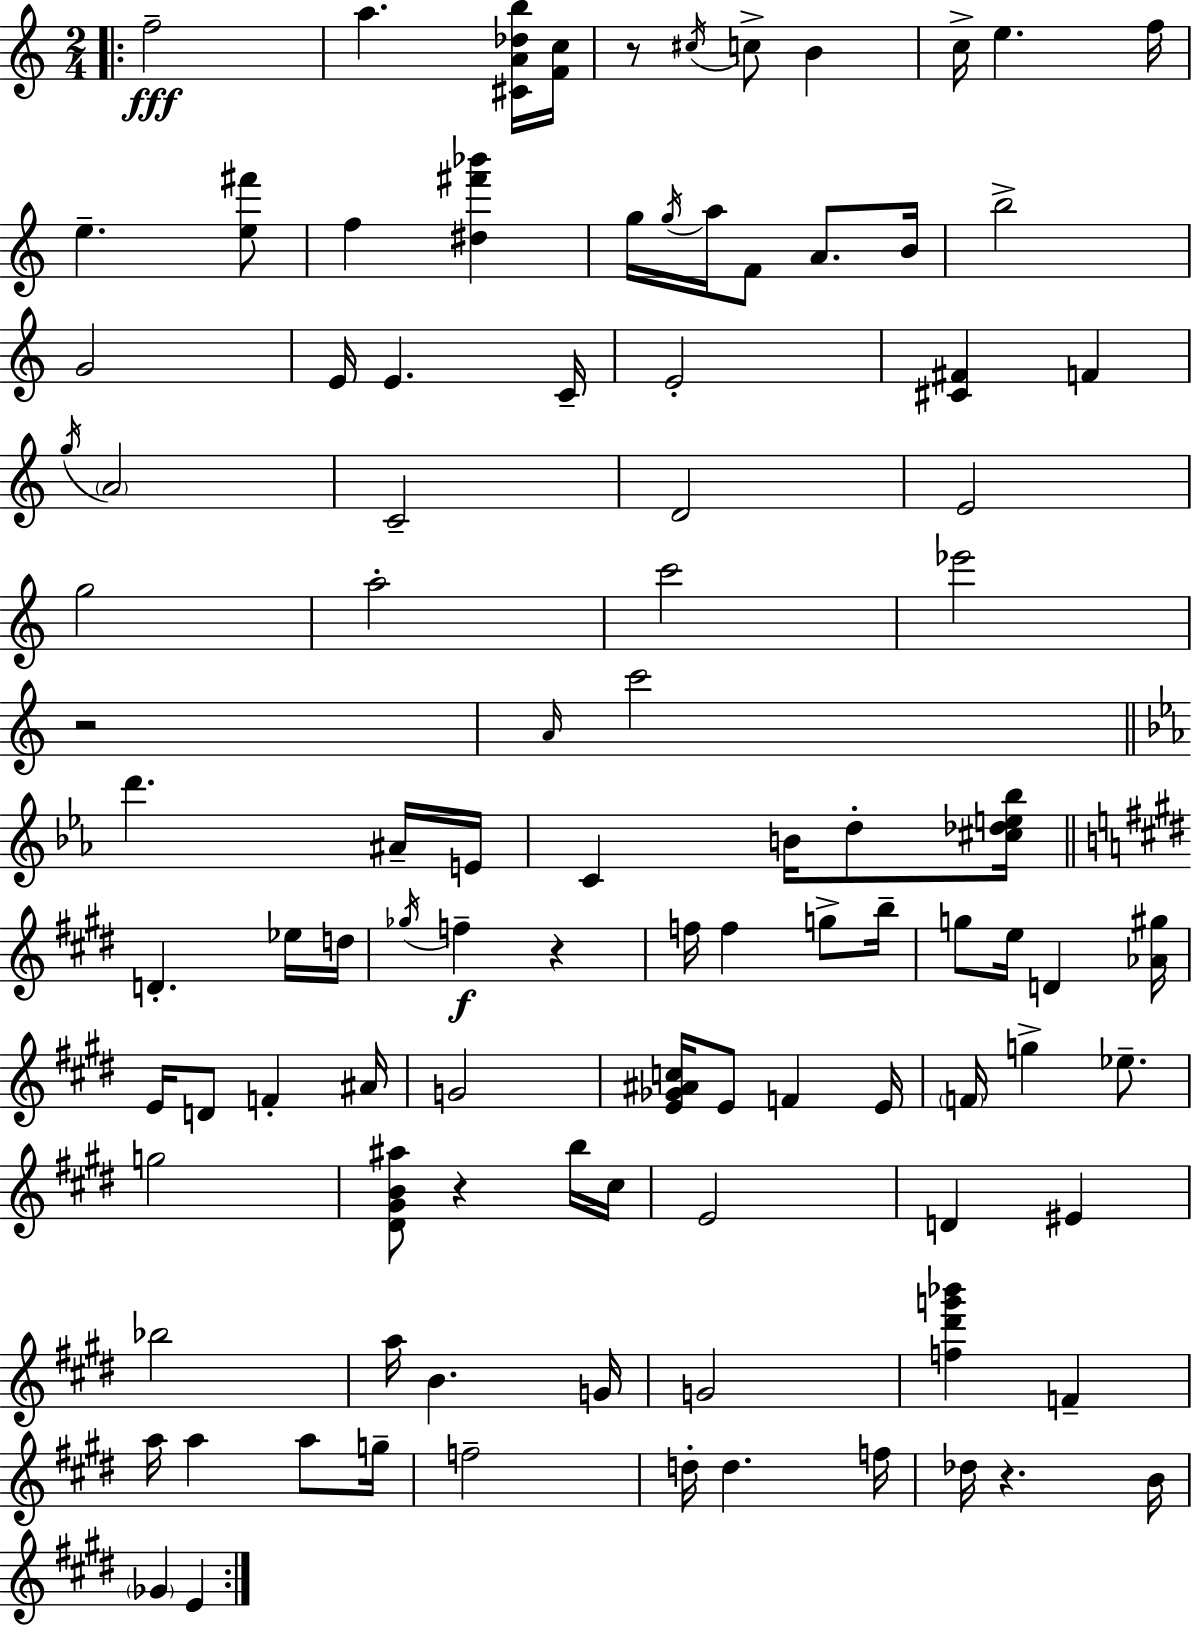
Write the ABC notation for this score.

X:1
T:
M:2/4
L:1/8
K:C
|: !fff!!tenuto!f4 | a3 [^CA_db]/2 [F=c]/2 | z {/^c/2} !accent!=c B2 | !accent!c/2 e3 f/2 |
!tenuto!e3 [e^f'] | f2 [^d^f'_b']2 | g/2 {/g/2} a/2 F A3/2 B/2 | !accent!b4 |
G4 | E/2 E3 !tenuto!C/2 | .E4 | [^C^F]2 =F2 |
{/g/2} A4 | !tenuto!C4 | D4 | E4 |
g4 | .a4 | c'4 | _e'4 |
z4 | {A/2} c'4 ||
K:Cm
d'3 !tenuto!^A/2 =E/2 | C2 =B/2 .d [^c_d=e_b]/2 ||
K:E
.=D3 _e/2 =d/2 | {/_g/2} !f!!tenuto!=f2 z2 | =f/2 =f2 !accent!=g !tenuto!b/2 | =g e/2 =D2 [_A^g]/2 |
E/2 =D .=F2 ^A/2 | =G4 | [E_G^A=c]/2 E =F2 E/2 | =F/2 !accent!=g2 !tenuto!_e3/2 |
=g4 | [DGB^a] z2 b/2 c/2 | E4 | =D2 ^E2 |
_b4 | a/2 B3 =G/2 | =G4 | [=fd'=g'_b']2 !tenuto!=F2 |
a/2 a2 a !tenuto!=g/2 | !tenuto!=f4 | .=d/2 =d3 =f/2 | _d/2 z3 B/2 |
_G2 E2 :|